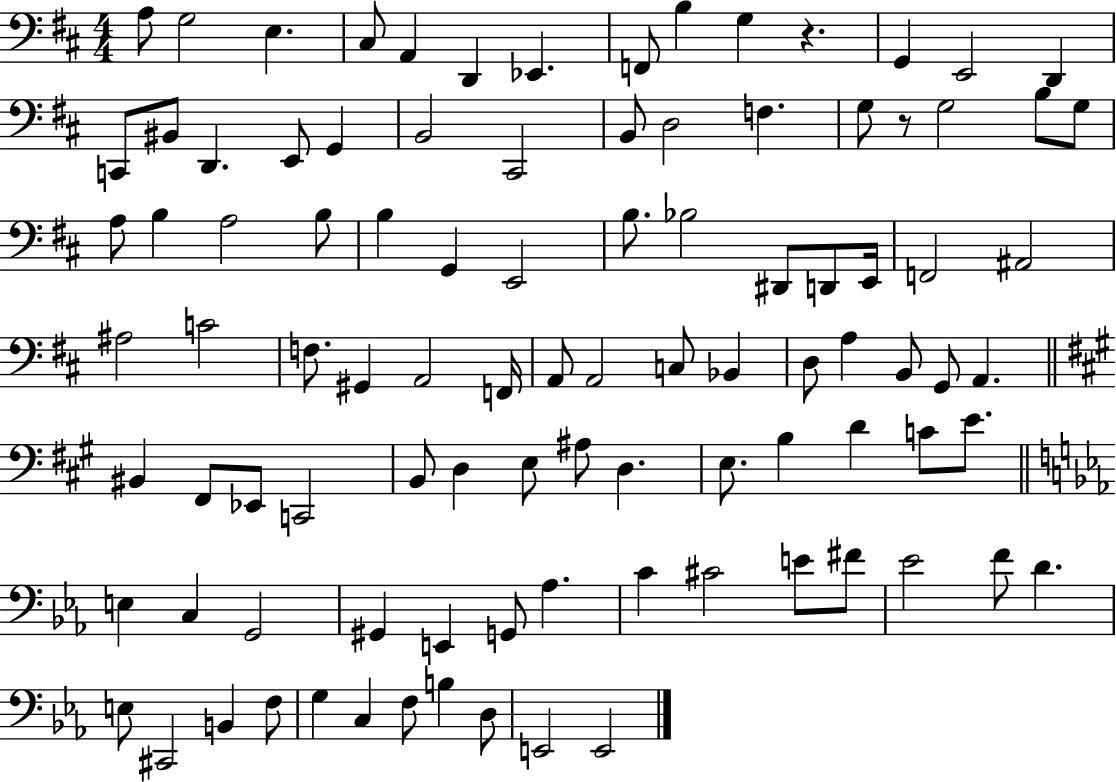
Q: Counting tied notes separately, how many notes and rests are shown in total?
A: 97